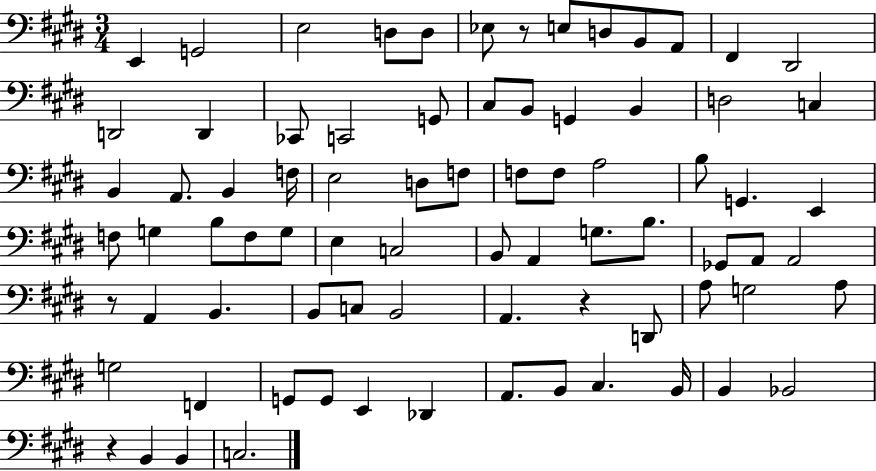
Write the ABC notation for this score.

X:1
T:
M:3/4
L:1/8
K:E clef=bass
E,,2 =G,,4 | E,4 =D, =D, | _E, z =E, =D, B,, A,, | F,,2 D,,4 |
=D,,4 =D,,2 | _C,, =C,,4 =G,, | C, B,, =G,,2 B,,2 | =D,4 =C,2 |
B,,2 A,,3/2 B,,2 =F,/2 | E,4 =D, =F, | =F, =F, A,4 | B, =G,,3 E,,2 |
=F, =G,2 B, =F, =G, | E,2 =C,4 | B,, A,,2 =G,3/2 B,3/2 | _G,, A,, A,,4 |
z A,,2 B,,3 | B,, =C, B,,4 | A,,3 z2 =D,, | A, =G,4 A, |
=G,4 =F,,2 | =G,, =G,, E,,2 _D,,2 | A,,3/2 B,, C,3 B,,/2 | B,,2 _B,,4 |
z2 B,,2 B,,2 | =C,6 |]